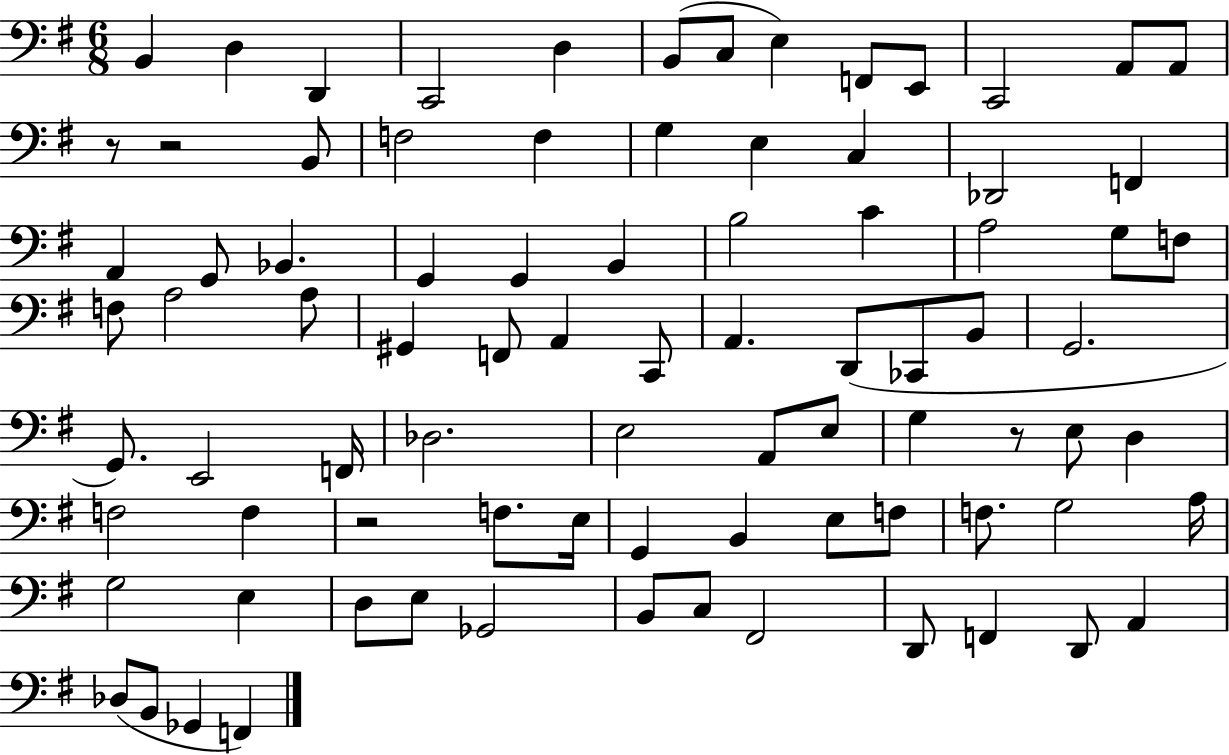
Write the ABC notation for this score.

X:1
T:
M:6/8
L:1/8
K:G clef=bass
B,,2 D,2 D,,2 | C,,4 D,2 | (B,, C, E,2) =F,, E,, | C,,4 A,, A,, |
z z4 B,, | =F,4 =F,2 | G,2 E,2 C,2 | _D,,4 =F,,2 |
A,,2 G,, _B,,3 | G,,2 G,,2 B,,2 | B,4 C2 | A,4 G, =F, |
=F, A,4 A, | ^G,,2 =F,, A,,2 C,, | A,,3 (D,, _C,, B,, | G,,6 |
G,,3/2) E,,4 =F,,/2 | _D,6 | E,4 A,, E, | G,2 z E, D,2 |
=F,4 =F,2 | z4 =F,3/2 E,/2 | G,,2 B,,2 E, =F, | =F,3/2 G,4 A,/2 |
G,4 E,2 | D, E, _G,,4 | B,, C, F,,4 | D,, =F,,2 D,, A,,2 |
(_D, B,, _G,,2 =F,,2) |]